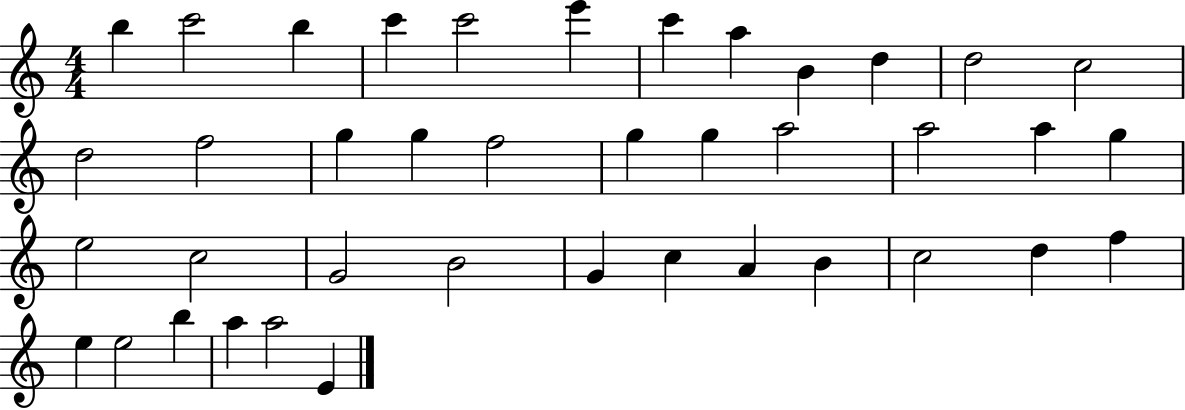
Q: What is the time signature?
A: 4/4